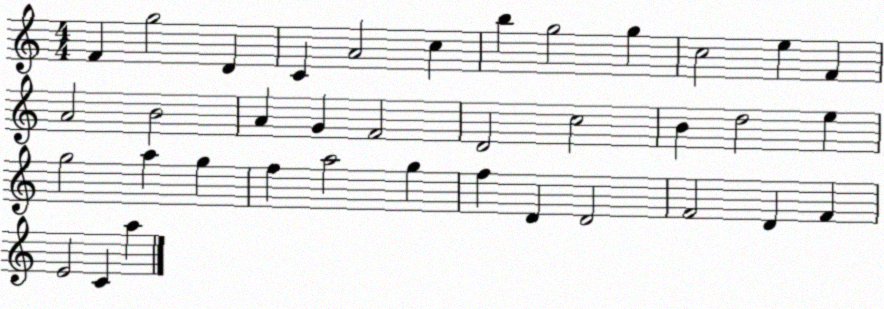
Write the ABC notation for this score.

X:1
T:
M:4/4
L:1/8
K:C
F2 g4 D2 | C2 A4 c2 | b2 g4 g2 | c4 e2 F2 |
A4 B4 | A2 G2 F4 | D4 c4 | B2 d4 e2 |
g4 a2 g2 | f2 a4 g2 | f2 D2 D4 | F4 D2 F2 |
E4 C2 a2 |]